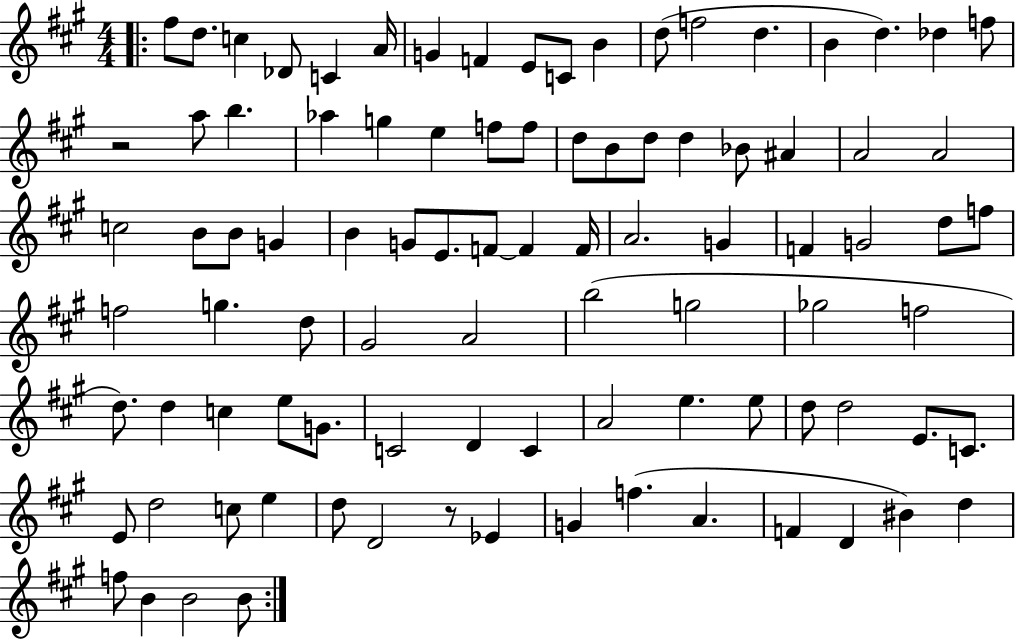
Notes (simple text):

F#5/e D5/e. C5/q Db4/e C4/q A4/s G4/q F4/q E4/e C4/e B4/q D5/e F5/h D5/q. B4/q D5/q. Db5/q F5/e R/h A5/e B5/q. Ab5/q G5/q E5/q F5/e F5/e D5/e B4/e D5/e D5/q Bb4/e A#4/q A4/h A4/h C5/h B4/e B4/e G4/q B4/q G4/e E4/e. F4/e F4/q F4/s A4/h. G4/q F4/q G4/h D5/e F5/e F5/h G5/q. D5/e G#4/h A4/h B5/h G5/h Gb5/h F5/h D5/e. D5/q C5/q E5/e G4/e. C4/h D4/q C4/q A4/h E5/q. E5/e D5/e D5/h E4/e. C4/e. E4/e D5/h C5/e E5/q D5/e D4/h R/e Eb4/q G4/q F5/q. A4/q. F4/q D4/q B#4/q D5/q F5/e B4/q B4/h B4/e